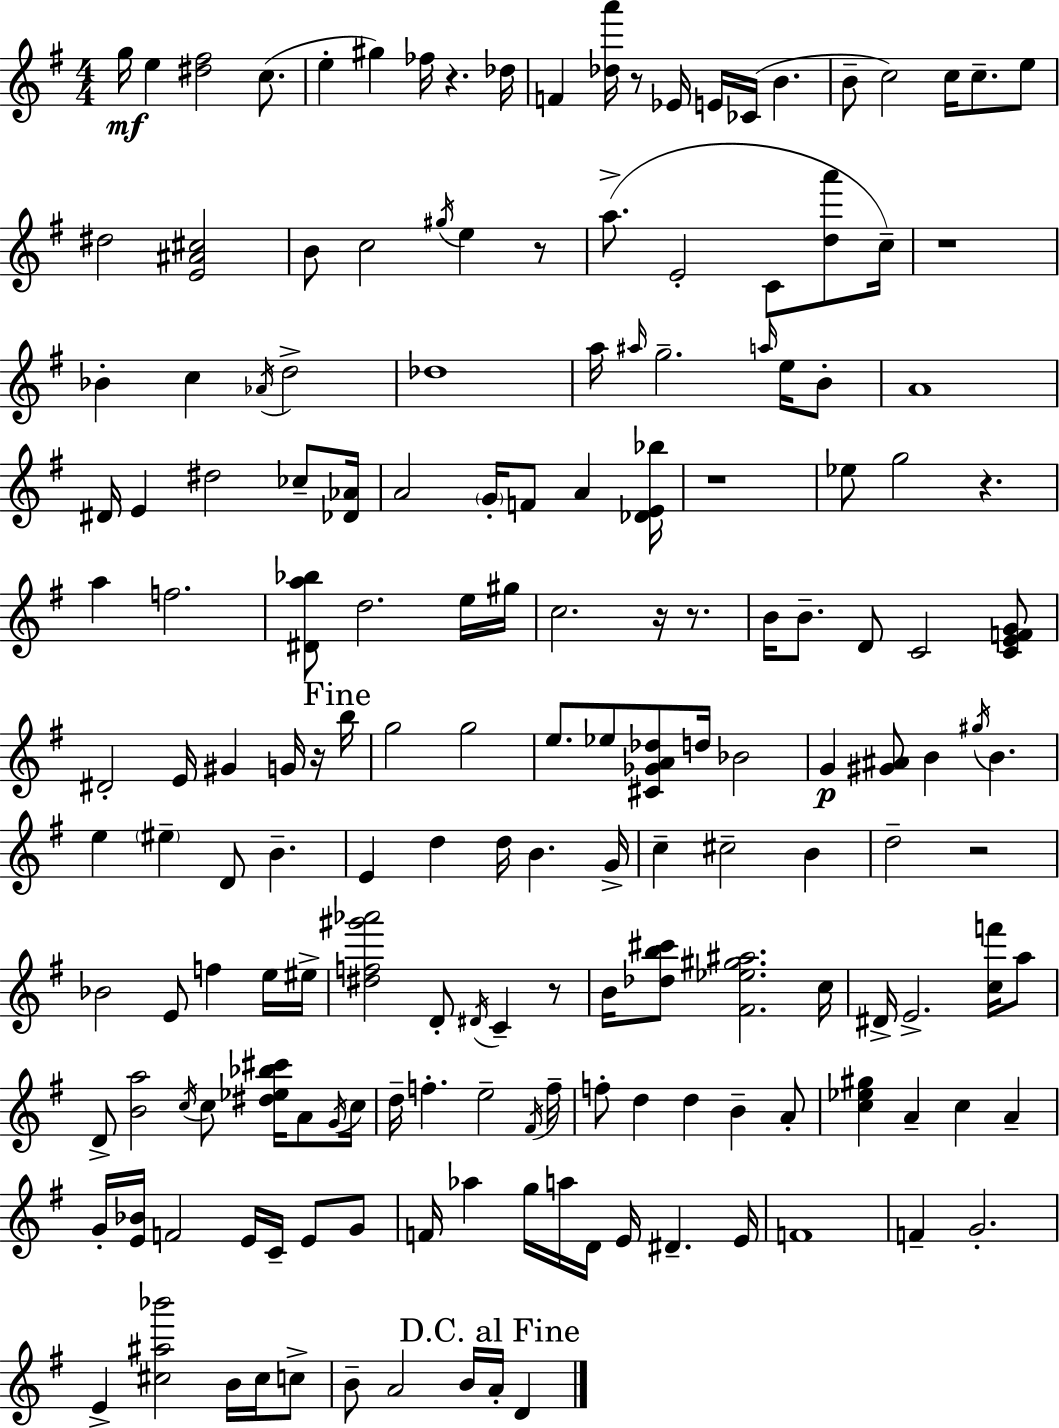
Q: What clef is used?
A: treble